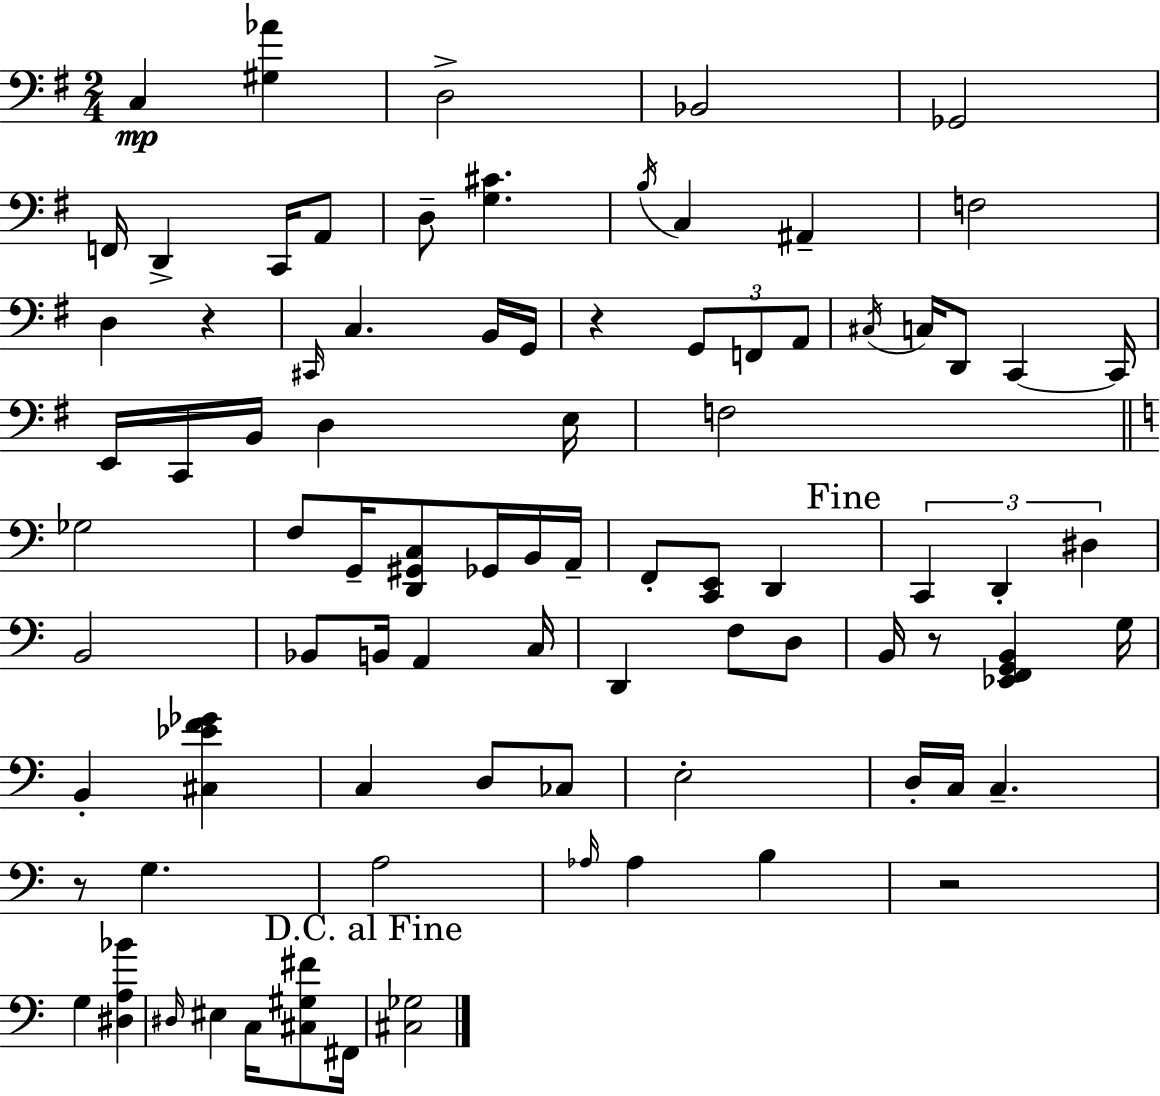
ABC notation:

X:1
T:
M:2/4
L:1/8
K:Em clef=bass
!mp!C,2 [^G,_A]2 | !accent!D,4 | _B,,4 | _G,,4 |
=F,,/2 !accent!D,,2 C,,/2 A,, | !tenuto!D, [G,^C]3 | {/B,/2} C,2 !tenuto!^A,,2 | =F,4 |
D,2 z2 | {^C,,/2} =C,3 B,,/2 G,,/2 | z2 (3G,, =F,, A,, | {/^C,/2} =C,/2 D,, =C,,2- =C,,/2 |
E,,/2 C,,/2 B,,/2 D,2 E,/2 | =F,4 ||
K:Am clef=bass
_G,4 | F, !tenuto!G,,/2 [D,,^G,,C,] _G,,/2 B,,/2 !tenuto!A,,/2 | .F,, [C,,E,,] D,,2 "^Fine"| (3C,,2 .D,,2 ^D,2 |
B,,4 | _B,, =B,,/2 A,,2 C,/2 | D,,2 F, D, | B,,/2 z [_E,,F,,G,,B,,]2 G,/2 |
.B,,2 [^C,_EF_G]2 | C,2 D, _C, | .E,4 | .D,/2 C,/2 !tenuto!C,3 |
z G,3 | A,4 | {_A,/2} _A,2 B,2 | z4 |
G,2 [^D,A,_B]2 | {^D,/2} ^E,2 C,/2 [^C,^G,^F] ^F,,/2 | [^C,_G,]4 "^D.C. al Fine"|]